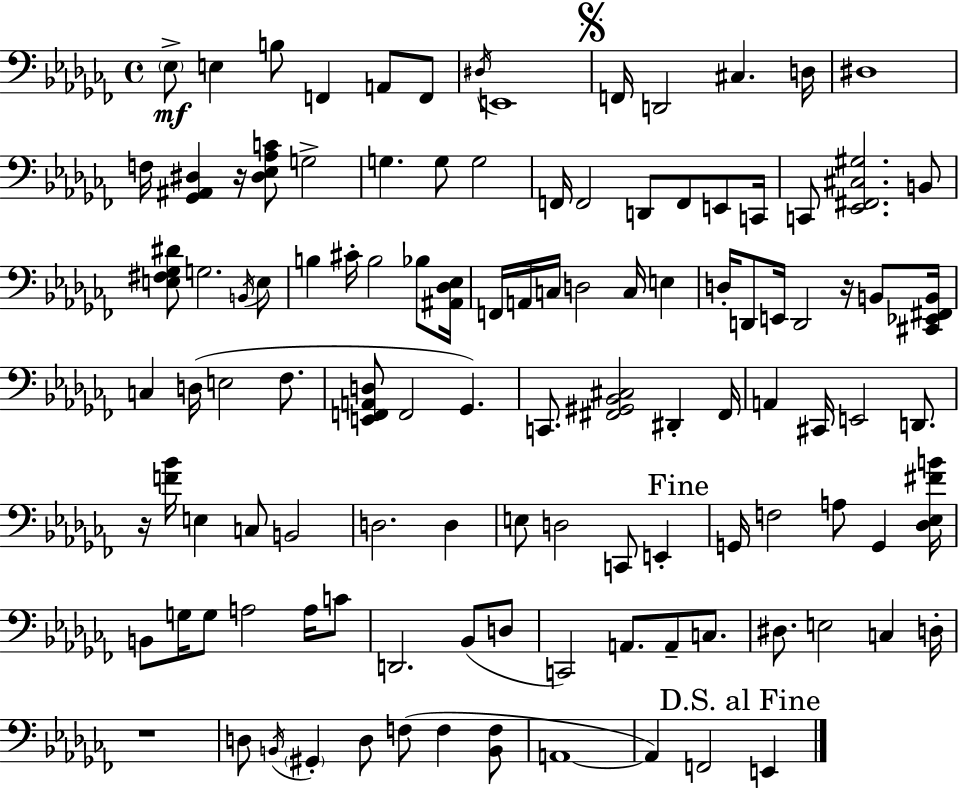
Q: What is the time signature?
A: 4/4